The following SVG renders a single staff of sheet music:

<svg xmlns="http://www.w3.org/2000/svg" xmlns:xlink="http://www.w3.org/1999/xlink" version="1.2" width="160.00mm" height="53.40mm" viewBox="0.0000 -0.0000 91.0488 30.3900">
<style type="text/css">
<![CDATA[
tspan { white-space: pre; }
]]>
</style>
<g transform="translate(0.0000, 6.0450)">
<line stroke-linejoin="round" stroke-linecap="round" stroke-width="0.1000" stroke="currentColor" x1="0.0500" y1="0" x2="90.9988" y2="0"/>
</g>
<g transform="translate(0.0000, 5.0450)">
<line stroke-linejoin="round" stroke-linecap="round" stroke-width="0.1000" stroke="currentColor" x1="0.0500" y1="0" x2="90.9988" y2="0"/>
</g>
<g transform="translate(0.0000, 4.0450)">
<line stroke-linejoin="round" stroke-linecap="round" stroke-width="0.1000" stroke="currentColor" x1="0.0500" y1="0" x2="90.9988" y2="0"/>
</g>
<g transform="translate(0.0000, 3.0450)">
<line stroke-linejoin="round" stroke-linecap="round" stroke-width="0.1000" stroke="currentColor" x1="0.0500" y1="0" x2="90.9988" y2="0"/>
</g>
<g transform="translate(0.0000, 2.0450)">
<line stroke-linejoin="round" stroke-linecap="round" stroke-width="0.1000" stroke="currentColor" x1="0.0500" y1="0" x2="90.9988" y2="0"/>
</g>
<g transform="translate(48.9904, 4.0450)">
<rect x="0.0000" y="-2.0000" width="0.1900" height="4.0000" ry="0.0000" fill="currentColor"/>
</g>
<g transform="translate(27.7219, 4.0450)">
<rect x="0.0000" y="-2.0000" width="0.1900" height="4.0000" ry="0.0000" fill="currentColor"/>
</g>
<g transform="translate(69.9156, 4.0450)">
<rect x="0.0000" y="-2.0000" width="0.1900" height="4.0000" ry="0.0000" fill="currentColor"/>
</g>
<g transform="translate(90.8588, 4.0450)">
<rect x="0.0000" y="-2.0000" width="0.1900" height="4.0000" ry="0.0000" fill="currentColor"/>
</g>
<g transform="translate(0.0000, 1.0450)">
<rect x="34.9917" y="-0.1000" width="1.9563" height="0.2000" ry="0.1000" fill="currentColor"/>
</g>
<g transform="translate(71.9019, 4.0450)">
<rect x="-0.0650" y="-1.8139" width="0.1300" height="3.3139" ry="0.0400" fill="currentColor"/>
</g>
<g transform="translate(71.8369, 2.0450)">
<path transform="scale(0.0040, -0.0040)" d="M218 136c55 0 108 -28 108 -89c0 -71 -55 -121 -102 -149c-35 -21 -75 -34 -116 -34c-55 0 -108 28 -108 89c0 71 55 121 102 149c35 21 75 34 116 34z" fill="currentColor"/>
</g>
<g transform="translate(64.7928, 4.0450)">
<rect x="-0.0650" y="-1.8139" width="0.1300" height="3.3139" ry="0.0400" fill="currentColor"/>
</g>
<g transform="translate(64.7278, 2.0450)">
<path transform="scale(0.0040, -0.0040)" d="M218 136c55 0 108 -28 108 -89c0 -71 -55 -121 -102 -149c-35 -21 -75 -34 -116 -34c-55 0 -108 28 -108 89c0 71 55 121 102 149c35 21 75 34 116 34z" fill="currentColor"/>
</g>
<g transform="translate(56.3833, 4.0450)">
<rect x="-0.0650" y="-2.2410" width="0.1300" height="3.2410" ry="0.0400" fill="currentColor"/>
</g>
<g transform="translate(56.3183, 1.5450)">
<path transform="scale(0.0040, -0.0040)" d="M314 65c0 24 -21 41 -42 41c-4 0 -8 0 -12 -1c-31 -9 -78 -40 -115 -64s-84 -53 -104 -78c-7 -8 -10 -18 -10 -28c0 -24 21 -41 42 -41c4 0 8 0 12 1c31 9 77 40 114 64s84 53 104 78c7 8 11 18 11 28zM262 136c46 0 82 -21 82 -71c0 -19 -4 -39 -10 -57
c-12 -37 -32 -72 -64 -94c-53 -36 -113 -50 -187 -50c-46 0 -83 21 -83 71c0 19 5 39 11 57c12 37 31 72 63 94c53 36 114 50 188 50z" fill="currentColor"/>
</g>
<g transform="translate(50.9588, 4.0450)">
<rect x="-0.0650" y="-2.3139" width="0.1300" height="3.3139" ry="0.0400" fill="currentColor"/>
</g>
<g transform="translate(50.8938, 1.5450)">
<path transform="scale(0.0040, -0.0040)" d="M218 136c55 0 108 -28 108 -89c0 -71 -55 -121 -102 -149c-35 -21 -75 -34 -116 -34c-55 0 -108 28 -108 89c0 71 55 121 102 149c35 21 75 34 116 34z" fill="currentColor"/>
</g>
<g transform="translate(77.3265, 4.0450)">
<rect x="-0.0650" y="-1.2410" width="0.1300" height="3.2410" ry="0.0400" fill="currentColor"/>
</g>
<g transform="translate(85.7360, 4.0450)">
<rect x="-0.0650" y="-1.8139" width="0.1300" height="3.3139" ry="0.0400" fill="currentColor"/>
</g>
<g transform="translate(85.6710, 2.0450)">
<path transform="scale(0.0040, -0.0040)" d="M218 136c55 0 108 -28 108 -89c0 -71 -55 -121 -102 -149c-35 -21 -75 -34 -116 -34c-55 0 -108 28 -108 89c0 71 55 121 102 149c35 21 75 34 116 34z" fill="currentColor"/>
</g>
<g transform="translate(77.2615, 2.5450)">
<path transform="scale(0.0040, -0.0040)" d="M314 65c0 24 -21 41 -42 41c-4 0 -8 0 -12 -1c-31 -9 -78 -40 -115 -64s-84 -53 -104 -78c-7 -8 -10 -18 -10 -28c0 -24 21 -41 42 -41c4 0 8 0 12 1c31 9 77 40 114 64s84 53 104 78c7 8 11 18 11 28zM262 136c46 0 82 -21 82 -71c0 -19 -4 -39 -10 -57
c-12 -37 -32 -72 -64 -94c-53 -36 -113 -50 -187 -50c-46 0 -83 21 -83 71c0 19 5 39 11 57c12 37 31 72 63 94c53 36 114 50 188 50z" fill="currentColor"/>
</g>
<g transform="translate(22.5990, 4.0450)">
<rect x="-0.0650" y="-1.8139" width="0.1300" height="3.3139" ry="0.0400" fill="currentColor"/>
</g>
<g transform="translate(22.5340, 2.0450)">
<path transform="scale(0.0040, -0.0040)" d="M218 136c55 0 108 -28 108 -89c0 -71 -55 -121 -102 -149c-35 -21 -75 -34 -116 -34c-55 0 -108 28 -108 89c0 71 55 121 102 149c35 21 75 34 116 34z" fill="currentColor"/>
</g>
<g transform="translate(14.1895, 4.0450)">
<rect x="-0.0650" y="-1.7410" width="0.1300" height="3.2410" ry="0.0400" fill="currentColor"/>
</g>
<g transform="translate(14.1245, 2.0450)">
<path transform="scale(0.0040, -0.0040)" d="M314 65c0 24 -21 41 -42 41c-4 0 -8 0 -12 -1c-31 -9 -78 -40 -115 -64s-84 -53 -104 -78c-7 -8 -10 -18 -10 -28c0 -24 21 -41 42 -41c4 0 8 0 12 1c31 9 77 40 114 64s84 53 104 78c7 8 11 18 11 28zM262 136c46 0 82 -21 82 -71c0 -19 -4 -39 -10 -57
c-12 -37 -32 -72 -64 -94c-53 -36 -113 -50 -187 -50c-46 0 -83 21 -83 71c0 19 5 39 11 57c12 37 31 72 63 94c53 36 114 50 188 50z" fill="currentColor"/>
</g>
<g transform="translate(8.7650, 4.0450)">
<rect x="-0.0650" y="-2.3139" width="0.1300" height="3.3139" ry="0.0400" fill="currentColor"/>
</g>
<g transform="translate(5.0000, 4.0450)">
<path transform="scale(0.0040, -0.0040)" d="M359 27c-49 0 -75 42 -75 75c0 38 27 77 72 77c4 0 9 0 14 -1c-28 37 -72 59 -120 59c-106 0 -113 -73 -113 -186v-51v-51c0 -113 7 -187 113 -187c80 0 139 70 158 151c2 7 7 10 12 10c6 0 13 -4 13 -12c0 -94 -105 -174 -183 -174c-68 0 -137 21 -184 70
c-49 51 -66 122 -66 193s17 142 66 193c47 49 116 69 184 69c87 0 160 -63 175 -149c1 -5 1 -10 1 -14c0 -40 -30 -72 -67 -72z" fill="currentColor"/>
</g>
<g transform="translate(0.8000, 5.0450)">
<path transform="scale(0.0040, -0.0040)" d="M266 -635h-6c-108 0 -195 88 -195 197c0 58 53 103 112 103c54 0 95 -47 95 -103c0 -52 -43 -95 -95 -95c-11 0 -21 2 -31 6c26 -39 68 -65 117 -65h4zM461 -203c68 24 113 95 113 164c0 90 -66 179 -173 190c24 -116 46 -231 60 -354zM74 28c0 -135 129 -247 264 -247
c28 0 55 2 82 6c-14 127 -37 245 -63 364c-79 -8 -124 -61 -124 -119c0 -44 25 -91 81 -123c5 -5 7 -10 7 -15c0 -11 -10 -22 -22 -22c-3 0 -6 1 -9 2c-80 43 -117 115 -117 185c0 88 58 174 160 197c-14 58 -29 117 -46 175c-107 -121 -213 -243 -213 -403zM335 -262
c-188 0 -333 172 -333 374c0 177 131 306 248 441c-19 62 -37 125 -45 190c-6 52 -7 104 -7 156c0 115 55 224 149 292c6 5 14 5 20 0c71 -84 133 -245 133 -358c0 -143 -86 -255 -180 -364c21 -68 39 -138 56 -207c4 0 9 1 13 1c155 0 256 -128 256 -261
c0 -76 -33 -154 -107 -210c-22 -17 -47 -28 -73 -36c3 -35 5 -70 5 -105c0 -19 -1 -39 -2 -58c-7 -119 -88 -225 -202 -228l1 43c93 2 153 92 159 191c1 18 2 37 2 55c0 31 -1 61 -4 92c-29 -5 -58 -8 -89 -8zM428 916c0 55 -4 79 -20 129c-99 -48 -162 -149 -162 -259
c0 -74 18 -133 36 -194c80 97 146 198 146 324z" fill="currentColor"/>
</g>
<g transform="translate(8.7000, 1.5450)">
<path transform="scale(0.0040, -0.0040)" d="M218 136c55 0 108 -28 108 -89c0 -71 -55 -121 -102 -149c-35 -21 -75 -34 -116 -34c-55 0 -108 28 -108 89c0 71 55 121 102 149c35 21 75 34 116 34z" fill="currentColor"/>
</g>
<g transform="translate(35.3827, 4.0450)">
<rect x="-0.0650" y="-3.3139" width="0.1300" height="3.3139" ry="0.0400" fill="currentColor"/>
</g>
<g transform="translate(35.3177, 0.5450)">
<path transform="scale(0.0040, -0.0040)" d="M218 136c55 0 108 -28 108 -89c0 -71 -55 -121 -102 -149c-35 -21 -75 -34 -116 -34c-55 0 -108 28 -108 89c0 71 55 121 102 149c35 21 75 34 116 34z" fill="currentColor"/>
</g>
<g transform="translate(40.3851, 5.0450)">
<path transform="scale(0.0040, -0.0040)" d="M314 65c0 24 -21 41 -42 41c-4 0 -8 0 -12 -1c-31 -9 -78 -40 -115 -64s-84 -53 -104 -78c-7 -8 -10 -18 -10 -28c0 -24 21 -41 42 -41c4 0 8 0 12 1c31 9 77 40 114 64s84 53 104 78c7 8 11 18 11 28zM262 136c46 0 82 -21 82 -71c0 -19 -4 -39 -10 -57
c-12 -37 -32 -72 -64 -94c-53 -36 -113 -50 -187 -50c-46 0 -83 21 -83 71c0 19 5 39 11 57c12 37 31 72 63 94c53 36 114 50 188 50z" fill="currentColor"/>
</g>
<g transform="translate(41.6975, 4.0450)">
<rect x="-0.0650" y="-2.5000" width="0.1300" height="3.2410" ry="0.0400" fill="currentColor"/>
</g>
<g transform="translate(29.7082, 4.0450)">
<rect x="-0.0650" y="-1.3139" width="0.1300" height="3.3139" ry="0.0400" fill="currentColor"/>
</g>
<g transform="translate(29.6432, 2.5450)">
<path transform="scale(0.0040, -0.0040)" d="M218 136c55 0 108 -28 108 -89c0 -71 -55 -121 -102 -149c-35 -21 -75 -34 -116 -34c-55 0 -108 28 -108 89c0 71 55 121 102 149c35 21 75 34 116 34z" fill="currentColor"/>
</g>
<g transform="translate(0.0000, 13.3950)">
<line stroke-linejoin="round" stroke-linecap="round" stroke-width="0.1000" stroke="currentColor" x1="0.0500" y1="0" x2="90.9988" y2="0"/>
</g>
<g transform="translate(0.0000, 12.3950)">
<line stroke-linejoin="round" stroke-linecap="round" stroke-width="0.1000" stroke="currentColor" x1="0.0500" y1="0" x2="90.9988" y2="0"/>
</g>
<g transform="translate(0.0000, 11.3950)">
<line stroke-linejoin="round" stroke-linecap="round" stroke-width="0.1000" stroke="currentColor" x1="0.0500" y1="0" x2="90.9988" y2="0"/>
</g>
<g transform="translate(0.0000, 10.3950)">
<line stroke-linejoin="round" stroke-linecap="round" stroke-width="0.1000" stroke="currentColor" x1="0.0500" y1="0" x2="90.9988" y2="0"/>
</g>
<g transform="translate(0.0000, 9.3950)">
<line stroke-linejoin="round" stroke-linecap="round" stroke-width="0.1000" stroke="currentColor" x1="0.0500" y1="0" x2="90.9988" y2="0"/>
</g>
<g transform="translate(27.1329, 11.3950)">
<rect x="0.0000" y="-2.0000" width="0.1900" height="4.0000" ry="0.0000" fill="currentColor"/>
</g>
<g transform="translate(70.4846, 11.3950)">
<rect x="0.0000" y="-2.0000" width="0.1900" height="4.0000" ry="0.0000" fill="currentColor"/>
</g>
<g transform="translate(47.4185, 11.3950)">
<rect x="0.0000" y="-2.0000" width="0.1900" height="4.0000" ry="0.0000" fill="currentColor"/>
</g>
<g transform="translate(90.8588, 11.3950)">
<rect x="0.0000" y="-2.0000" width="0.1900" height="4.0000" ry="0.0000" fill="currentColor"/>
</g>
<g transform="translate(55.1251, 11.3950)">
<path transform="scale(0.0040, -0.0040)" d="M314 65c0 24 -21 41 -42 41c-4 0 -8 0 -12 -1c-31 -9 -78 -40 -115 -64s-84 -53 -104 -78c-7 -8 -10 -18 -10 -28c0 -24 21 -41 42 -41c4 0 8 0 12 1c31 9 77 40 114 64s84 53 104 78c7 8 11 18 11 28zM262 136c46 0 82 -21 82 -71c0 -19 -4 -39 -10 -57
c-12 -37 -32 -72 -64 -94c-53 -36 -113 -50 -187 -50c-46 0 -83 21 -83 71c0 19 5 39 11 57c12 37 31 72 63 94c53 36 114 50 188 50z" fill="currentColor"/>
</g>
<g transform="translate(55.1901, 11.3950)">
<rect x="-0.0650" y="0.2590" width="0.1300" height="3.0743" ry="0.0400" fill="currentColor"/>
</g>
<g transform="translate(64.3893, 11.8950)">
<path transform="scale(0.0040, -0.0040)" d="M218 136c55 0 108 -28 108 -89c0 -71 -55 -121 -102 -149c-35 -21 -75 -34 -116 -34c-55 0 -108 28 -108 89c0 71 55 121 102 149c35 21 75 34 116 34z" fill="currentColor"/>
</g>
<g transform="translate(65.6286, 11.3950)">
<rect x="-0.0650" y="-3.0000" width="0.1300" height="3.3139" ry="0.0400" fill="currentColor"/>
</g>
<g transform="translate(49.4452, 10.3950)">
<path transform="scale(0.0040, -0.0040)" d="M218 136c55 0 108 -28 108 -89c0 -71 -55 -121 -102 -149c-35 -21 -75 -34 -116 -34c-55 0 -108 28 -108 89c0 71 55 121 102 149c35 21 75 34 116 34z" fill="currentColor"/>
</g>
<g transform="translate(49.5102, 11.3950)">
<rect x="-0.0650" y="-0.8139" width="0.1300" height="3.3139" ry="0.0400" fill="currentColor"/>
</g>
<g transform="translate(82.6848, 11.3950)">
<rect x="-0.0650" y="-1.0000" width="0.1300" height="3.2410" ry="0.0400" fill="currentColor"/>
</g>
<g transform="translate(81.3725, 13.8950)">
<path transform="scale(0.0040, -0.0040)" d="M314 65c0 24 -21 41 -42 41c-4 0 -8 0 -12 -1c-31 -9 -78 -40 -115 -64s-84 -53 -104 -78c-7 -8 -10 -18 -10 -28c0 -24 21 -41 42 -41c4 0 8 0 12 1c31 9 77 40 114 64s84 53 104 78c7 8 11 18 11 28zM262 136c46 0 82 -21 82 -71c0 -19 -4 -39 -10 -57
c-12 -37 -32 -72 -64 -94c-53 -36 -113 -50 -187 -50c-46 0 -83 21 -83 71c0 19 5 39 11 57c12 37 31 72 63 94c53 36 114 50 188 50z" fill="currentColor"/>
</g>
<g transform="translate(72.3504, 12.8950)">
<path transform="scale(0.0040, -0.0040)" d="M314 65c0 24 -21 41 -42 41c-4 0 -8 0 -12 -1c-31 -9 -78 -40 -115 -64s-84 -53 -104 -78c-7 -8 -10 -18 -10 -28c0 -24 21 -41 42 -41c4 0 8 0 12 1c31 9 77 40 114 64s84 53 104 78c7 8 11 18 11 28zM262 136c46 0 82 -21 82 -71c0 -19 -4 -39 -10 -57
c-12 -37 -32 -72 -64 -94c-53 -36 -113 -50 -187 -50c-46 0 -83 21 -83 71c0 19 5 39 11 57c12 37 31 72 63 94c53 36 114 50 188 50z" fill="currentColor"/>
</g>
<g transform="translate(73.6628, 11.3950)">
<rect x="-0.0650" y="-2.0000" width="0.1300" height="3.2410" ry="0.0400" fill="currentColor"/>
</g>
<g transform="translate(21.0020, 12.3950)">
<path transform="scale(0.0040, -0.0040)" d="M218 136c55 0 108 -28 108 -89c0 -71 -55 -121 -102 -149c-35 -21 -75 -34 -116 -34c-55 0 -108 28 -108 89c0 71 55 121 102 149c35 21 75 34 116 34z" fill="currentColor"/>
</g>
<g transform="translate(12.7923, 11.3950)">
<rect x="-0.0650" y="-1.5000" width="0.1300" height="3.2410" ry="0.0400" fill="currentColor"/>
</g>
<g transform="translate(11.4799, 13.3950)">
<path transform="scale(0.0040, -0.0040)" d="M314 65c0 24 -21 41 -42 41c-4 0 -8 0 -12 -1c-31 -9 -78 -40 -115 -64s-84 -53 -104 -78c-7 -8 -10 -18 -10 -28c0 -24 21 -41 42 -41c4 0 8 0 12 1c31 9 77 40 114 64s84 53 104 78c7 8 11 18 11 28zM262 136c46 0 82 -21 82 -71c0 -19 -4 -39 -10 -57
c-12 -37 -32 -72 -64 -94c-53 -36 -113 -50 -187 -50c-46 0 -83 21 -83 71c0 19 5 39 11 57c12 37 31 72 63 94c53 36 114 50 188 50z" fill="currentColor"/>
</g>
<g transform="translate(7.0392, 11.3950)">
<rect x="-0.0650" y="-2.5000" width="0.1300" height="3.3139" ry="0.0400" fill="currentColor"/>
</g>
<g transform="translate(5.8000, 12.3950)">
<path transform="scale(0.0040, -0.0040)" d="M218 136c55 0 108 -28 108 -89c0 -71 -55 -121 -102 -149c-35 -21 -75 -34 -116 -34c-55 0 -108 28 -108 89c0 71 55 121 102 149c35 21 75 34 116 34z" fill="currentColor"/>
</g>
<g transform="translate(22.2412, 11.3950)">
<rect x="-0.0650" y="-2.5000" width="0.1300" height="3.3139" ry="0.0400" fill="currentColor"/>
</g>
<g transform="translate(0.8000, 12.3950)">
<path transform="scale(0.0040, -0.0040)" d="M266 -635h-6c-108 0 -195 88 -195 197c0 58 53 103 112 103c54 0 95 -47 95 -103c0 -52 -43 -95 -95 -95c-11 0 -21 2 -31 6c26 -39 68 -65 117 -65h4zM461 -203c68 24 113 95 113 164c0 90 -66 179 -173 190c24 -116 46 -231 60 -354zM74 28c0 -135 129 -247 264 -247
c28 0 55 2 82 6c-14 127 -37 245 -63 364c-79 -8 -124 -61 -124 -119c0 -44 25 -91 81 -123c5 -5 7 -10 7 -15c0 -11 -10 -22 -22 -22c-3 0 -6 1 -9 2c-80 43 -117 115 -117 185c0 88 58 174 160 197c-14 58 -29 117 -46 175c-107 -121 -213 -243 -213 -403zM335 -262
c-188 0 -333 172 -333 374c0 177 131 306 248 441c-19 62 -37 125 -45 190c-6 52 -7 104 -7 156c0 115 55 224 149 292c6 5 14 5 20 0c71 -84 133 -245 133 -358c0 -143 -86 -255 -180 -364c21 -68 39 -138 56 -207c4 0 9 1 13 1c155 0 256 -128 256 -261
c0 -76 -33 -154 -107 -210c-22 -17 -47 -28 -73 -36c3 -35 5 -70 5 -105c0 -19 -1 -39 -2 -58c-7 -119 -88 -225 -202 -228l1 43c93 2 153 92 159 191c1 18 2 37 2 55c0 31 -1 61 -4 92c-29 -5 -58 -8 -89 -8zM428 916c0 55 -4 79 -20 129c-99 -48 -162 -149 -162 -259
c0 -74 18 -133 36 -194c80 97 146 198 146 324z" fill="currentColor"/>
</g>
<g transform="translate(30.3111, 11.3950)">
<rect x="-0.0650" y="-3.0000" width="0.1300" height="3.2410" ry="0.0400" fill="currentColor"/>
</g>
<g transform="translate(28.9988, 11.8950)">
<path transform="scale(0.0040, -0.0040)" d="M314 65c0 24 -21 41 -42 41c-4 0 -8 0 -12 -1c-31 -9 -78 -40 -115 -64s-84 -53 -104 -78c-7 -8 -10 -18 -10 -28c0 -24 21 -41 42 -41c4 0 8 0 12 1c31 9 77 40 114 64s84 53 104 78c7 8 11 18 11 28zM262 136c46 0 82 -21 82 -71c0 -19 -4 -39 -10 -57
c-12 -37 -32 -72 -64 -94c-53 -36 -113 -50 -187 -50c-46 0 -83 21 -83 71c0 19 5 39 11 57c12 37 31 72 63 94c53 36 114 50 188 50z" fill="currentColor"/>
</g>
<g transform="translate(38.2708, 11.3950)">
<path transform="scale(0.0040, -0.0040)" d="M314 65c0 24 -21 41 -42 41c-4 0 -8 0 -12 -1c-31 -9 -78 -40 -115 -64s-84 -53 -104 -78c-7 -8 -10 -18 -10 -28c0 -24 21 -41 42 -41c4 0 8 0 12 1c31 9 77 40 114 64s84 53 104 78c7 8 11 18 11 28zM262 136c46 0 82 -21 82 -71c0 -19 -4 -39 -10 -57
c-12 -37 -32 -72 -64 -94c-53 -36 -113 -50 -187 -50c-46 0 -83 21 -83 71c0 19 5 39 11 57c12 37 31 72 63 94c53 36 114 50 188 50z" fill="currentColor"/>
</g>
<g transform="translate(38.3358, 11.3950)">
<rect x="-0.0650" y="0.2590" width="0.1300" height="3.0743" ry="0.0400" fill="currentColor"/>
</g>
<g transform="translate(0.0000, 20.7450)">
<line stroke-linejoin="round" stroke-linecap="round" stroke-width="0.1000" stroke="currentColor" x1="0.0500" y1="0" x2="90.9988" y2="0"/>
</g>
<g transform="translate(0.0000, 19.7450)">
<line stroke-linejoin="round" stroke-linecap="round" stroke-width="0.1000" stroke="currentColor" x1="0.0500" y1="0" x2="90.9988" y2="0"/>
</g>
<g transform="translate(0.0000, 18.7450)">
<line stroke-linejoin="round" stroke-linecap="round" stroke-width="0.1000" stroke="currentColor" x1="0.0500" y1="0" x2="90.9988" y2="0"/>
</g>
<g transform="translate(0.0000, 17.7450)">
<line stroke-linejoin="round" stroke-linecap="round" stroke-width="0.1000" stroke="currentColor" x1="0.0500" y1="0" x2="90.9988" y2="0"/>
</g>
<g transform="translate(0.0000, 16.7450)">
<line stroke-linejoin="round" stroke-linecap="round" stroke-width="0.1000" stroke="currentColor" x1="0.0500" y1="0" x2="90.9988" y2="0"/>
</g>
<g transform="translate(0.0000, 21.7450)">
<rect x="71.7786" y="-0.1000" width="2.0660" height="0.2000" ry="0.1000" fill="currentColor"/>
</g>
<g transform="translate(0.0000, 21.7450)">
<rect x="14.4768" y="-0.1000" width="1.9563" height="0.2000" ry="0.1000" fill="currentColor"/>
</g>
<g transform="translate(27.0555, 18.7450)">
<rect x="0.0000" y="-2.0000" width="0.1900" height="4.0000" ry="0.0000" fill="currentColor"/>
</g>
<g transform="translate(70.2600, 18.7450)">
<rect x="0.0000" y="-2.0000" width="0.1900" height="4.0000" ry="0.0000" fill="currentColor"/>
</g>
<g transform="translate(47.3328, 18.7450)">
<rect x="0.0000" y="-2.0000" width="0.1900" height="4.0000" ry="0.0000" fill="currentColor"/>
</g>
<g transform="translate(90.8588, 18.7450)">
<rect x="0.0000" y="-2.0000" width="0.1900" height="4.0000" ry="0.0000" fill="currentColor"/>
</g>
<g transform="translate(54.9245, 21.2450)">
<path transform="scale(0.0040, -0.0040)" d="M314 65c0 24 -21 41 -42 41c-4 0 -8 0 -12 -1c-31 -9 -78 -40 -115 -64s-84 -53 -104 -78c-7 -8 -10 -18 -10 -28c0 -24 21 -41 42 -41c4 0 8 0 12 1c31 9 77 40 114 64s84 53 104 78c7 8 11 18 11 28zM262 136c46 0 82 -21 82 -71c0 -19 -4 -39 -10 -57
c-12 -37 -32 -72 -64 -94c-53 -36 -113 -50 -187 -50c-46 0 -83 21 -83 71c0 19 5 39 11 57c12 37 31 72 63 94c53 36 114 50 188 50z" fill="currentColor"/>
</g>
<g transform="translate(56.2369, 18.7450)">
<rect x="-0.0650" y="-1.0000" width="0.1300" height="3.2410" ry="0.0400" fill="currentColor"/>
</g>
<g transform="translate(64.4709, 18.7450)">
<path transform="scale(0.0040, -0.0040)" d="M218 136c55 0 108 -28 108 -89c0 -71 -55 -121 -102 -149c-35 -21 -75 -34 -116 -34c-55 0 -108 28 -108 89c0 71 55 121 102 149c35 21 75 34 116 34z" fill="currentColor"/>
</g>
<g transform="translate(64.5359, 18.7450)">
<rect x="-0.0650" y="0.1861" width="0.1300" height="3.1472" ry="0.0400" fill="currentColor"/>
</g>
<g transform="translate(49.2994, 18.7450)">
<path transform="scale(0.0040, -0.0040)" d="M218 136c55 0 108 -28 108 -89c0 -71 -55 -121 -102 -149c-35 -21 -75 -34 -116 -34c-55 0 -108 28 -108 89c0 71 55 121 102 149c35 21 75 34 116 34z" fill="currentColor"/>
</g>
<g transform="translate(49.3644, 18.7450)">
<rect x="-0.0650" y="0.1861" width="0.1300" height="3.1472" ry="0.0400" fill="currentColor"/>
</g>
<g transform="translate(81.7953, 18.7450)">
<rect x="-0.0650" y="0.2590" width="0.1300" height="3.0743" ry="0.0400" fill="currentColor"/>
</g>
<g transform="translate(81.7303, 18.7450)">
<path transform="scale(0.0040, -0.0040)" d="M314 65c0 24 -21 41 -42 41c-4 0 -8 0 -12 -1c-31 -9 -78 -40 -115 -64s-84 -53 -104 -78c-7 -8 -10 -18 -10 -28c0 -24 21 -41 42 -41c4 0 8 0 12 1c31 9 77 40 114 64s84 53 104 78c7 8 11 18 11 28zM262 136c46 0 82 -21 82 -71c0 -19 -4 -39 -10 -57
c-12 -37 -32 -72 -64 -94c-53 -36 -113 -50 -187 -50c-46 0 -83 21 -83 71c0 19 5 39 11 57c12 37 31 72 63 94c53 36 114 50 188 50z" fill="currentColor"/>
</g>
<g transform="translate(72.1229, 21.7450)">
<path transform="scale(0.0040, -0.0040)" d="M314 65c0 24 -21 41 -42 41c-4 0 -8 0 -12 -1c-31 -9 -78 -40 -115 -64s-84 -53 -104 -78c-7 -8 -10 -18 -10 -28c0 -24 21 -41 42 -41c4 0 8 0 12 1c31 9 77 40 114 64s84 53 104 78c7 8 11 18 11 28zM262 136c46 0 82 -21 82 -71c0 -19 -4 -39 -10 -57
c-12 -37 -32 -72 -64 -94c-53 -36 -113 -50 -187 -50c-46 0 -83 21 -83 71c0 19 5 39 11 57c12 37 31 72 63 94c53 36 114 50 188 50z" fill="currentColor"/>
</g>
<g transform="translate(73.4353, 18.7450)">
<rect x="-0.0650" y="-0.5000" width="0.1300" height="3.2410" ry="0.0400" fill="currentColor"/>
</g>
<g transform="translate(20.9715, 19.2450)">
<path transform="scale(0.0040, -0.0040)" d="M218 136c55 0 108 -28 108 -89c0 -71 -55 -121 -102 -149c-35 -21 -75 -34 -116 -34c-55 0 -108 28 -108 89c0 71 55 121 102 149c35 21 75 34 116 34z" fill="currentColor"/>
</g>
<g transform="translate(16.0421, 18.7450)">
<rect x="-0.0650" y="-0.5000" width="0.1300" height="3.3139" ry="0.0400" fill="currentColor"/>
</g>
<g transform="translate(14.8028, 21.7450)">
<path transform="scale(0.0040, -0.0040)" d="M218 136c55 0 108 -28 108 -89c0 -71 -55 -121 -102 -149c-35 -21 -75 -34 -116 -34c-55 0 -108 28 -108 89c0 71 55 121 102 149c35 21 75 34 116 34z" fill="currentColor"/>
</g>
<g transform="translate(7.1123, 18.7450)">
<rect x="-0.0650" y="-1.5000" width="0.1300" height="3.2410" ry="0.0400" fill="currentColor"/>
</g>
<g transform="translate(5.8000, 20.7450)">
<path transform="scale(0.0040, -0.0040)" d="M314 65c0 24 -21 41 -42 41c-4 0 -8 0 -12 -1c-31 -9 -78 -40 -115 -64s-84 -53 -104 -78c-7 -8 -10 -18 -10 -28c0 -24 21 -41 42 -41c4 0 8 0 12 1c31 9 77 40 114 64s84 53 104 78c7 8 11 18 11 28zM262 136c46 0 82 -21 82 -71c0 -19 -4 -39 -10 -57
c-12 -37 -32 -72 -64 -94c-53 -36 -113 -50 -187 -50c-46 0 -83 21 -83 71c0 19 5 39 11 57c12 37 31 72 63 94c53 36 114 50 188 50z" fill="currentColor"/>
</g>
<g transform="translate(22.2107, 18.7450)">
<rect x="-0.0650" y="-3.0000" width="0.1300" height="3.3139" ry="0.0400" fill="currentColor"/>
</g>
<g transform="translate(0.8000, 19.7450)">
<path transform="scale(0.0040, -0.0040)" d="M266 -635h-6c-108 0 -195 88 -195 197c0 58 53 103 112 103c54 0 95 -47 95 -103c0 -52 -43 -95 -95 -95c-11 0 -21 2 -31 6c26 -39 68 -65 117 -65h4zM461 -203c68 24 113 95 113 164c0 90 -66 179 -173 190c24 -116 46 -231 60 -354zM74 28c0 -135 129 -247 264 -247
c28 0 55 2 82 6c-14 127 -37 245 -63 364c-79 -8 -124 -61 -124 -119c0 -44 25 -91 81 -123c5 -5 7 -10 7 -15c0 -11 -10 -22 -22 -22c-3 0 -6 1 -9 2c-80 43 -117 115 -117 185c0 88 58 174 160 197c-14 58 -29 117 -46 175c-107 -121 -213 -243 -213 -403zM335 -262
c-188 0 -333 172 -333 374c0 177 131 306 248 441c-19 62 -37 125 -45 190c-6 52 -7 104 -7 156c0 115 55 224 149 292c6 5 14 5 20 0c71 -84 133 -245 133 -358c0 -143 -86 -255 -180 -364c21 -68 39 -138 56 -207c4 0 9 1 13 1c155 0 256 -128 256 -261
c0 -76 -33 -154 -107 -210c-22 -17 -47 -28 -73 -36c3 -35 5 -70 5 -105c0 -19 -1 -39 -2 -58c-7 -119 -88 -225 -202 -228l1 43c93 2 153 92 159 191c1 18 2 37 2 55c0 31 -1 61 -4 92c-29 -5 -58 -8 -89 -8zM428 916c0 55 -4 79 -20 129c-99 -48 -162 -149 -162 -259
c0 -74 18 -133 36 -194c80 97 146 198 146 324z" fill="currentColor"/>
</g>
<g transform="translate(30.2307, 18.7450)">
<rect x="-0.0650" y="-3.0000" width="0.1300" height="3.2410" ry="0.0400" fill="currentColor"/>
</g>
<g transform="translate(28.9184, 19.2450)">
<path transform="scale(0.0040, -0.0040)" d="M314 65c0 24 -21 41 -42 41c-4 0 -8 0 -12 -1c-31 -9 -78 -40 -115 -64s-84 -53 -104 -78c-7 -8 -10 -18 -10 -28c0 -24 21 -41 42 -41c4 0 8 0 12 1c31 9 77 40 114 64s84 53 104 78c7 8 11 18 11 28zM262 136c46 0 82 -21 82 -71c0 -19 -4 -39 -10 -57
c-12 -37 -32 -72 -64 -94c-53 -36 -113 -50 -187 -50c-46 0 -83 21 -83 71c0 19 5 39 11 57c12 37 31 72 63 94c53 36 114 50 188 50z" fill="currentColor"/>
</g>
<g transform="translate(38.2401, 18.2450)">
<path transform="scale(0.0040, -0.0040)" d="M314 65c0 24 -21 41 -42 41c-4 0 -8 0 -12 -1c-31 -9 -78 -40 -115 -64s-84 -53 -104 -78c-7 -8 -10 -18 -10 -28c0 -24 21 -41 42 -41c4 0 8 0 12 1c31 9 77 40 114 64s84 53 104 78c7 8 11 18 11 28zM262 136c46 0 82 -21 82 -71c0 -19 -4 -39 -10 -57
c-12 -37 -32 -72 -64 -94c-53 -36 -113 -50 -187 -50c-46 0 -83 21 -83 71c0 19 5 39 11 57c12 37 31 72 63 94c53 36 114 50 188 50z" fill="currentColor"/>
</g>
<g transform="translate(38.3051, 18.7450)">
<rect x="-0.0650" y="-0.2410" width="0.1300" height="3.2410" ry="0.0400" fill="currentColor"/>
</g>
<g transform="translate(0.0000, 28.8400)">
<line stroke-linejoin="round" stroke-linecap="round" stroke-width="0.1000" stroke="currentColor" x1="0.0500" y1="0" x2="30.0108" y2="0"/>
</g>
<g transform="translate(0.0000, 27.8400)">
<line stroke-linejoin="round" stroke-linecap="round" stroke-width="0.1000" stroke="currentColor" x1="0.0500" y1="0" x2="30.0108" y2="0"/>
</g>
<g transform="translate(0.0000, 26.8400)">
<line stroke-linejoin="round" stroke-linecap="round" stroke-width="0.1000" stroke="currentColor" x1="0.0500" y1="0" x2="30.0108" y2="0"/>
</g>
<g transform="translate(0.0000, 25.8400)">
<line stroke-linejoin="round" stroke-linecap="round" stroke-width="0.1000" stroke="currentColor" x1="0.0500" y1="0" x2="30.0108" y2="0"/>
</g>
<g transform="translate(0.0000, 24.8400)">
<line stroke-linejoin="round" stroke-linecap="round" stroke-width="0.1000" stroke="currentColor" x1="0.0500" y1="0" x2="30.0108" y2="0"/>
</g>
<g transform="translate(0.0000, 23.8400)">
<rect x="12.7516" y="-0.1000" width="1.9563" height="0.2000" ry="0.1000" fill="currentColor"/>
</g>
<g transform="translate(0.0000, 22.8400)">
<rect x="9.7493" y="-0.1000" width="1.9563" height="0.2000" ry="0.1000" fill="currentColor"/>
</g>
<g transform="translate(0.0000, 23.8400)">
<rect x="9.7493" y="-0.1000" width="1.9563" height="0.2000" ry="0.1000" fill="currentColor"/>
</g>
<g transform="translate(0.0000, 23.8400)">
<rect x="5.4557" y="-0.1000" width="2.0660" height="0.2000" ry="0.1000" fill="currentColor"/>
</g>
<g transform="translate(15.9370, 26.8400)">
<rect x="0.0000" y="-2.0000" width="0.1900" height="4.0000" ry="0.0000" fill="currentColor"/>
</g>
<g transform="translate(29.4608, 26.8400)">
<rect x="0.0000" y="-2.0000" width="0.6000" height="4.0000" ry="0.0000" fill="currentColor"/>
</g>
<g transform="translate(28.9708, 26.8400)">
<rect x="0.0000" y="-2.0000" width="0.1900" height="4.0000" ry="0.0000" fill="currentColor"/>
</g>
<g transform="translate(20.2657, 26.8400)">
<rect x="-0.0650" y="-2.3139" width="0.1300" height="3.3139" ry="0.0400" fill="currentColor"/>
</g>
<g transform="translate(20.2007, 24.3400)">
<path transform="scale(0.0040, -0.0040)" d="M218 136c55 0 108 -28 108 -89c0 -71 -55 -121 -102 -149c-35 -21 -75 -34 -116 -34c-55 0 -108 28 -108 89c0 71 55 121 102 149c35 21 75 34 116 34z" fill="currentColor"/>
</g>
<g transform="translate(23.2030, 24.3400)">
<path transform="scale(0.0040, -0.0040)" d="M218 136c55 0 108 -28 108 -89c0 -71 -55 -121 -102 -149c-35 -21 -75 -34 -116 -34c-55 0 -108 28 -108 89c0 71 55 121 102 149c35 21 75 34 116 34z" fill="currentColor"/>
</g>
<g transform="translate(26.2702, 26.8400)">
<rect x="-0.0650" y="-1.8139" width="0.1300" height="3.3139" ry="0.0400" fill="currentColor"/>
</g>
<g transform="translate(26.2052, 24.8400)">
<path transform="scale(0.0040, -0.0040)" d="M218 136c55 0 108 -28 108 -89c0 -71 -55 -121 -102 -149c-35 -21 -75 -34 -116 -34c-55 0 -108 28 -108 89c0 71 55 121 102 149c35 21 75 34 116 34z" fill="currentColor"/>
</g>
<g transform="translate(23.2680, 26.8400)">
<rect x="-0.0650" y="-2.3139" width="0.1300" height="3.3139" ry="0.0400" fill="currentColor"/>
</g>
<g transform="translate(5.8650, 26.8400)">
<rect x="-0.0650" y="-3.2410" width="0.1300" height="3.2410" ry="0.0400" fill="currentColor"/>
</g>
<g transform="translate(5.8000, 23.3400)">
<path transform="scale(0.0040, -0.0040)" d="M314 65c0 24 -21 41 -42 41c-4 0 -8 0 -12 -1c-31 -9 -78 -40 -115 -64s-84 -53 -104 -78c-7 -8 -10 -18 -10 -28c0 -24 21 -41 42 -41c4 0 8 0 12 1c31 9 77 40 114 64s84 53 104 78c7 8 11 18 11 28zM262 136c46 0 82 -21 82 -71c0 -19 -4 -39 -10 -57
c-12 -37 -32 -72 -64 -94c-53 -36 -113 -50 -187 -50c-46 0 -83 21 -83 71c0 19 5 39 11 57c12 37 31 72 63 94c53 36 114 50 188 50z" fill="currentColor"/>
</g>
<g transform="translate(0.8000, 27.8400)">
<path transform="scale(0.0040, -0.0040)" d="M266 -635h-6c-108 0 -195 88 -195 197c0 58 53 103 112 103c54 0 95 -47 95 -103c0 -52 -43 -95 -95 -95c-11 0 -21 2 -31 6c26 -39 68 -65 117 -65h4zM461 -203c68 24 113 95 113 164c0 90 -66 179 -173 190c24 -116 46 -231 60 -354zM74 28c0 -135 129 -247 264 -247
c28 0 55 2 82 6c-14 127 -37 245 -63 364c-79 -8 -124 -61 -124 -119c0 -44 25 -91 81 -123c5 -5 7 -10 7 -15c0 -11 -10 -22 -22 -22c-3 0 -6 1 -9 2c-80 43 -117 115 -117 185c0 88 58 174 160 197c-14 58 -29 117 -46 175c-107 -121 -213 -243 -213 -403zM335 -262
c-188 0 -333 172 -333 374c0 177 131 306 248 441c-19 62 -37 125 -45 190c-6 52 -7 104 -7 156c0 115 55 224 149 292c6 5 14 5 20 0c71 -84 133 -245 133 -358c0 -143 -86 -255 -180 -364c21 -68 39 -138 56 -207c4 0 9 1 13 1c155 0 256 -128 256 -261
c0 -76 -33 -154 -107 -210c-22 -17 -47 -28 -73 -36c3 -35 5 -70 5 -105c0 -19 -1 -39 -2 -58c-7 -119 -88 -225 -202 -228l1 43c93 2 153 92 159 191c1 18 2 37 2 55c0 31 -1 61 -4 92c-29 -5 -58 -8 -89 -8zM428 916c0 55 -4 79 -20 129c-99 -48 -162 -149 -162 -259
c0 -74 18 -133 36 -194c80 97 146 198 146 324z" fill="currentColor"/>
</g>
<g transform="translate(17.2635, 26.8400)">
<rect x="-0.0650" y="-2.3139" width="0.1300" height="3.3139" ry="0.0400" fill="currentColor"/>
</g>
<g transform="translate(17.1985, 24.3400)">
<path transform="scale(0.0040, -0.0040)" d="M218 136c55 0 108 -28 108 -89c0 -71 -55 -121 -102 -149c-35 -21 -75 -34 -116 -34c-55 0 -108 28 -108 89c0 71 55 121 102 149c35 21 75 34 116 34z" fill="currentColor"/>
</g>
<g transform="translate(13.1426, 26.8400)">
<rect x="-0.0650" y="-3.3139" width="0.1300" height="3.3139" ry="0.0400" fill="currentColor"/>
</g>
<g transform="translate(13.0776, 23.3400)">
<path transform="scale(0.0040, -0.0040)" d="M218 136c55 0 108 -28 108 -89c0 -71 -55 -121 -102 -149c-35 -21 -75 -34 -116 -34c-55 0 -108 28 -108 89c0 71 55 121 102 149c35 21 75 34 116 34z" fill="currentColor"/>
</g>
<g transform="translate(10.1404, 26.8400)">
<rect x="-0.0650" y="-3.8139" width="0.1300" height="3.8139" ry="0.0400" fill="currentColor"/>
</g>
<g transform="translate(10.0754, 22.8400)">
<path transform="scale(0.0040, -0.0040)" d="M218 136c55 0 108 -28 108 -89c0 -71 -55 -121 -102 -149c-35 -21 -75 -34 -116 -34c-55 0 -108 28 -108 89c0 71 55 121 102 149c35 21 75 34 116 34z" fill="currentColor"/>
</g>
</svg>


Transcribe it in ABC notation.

X:1
T:
M:C
L:1/8
K:C
g2 f4 f2 | e2 b2 G4 | g2 g4 f2 | f2 e4 f2 |
G2 E4 G2 | A4 B4 | d2 B4 A2 | F4 D4 |
E4 C2 A2 | A4 c4 | B2 D4 B2 | C4 B4 |
b4 c'2 b2 | g2 g2 g2 f2 |]